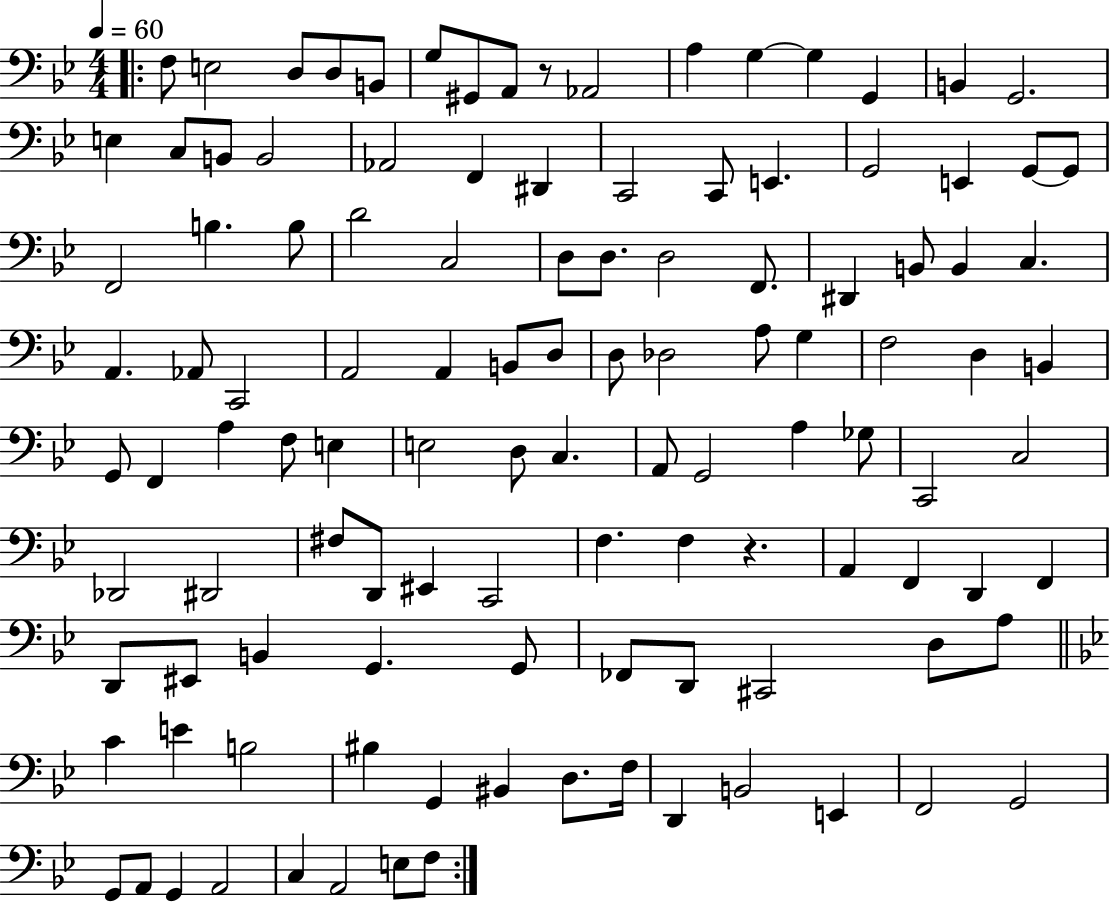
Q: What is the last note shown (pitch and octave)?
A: F3